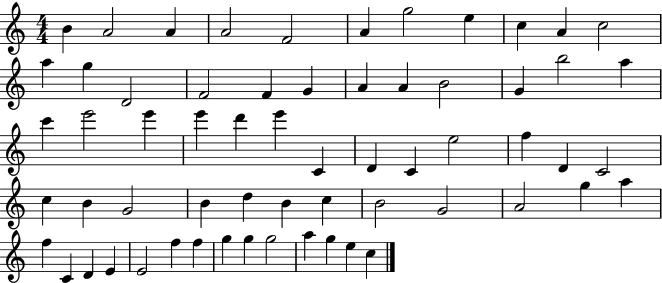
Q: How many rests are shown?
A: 0